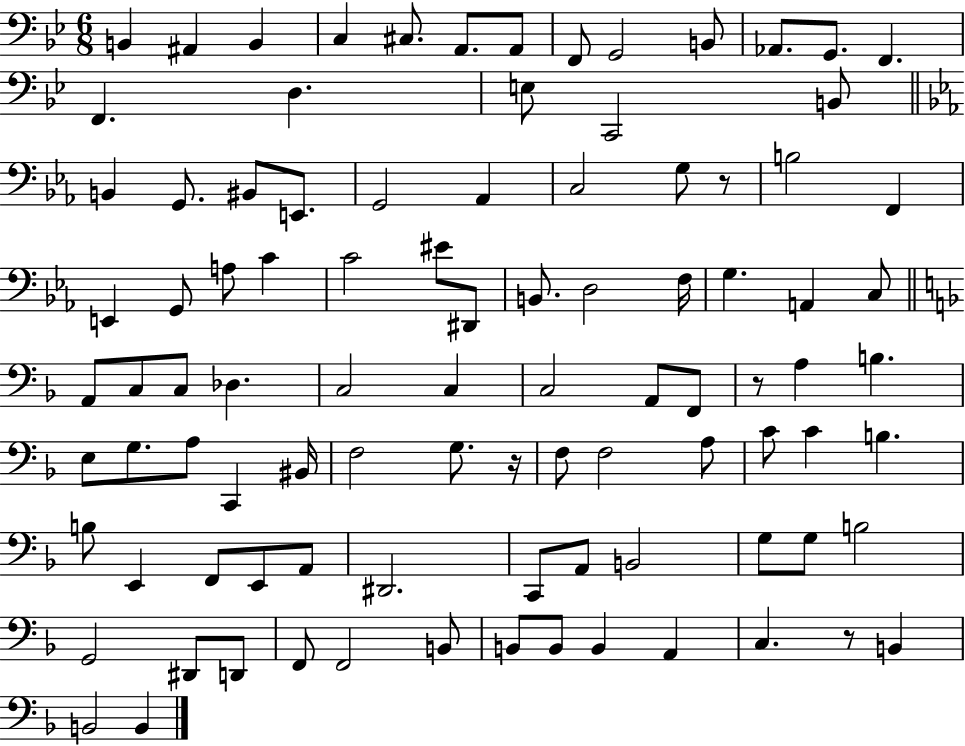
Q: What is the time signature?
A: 6/8